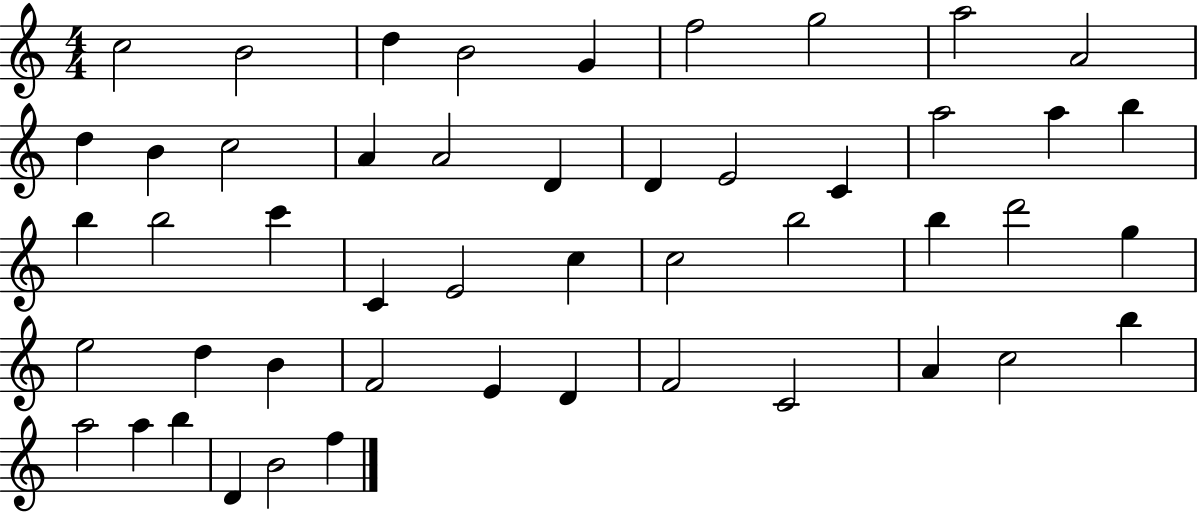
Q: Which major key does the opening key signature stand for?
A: C major